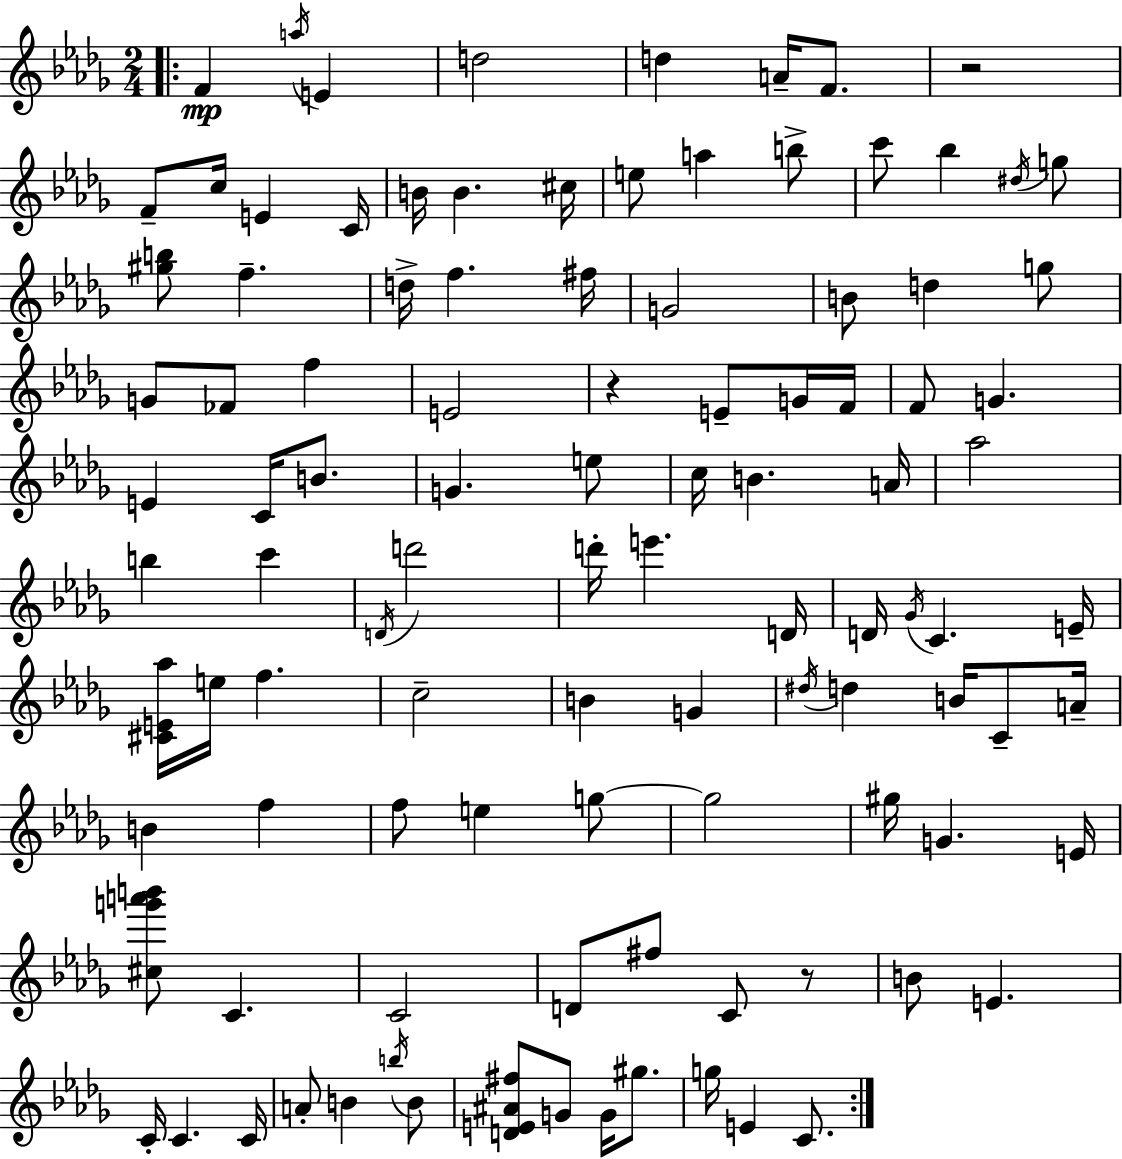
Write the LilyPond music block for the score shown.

{
  \clef treble
  \numericTimeSignature
  \time 2/4
  \key bes \minor
  \repeat volta 2 { \bar ".|:" f'4\mp \acciaccatura { a''16 } e'4 | d''2 | d''4 a'16-- f'8. | r2 | \break f'8-- c''16 e'4 c'16 | b'16 b'4. cis''16 | e''8 a''4 b''8-> | c'''8 bes''4 \acciaccatura { dis''16 } g''8 | \break <gis'' b''>8 f''4.-- | d''16-> f''4. fis''16 | g'2 | b'8 d''4 g''8 | \break g'8 fes'8 f''4 | e'2 | r4 e'8-- g'16 f'16 | f'8 g'4. | \break e'4 c'16 b'8. | g'4. e''8 | c''16 b'4. a'16 | aes''2 | \break b''4 c'''4 | \acciaccatura { d'16 } d'''2 | d'''16-. e'''4. d'16 | d'16 \acciaccatura { ges'16 } c'4. e'16-- | \break <cis' e' aes''>16 e''16 f''4. | c''2-- | b'4 g'4 | \acciaccatura { dis''16 } d''4 b'16 c'8-- a'16-- | \break b'4 f''4 | f''8 e''4 g''8~ | g''2 | gis''16 g'4. e'16 | \break <cis'' g''' a''' b'''>8 c'4. | c'2 | d'8 fis''8 c'8 r8 | b'8 e'4. | \break c'16-. c'4. c'16 | a'8-. b'4 \acciaccatura { b''16 } b'8 | <d' e' ais' fis''>8 g'8 g'16 gis''8. | g''16 e'4 c'8. | \break }
}